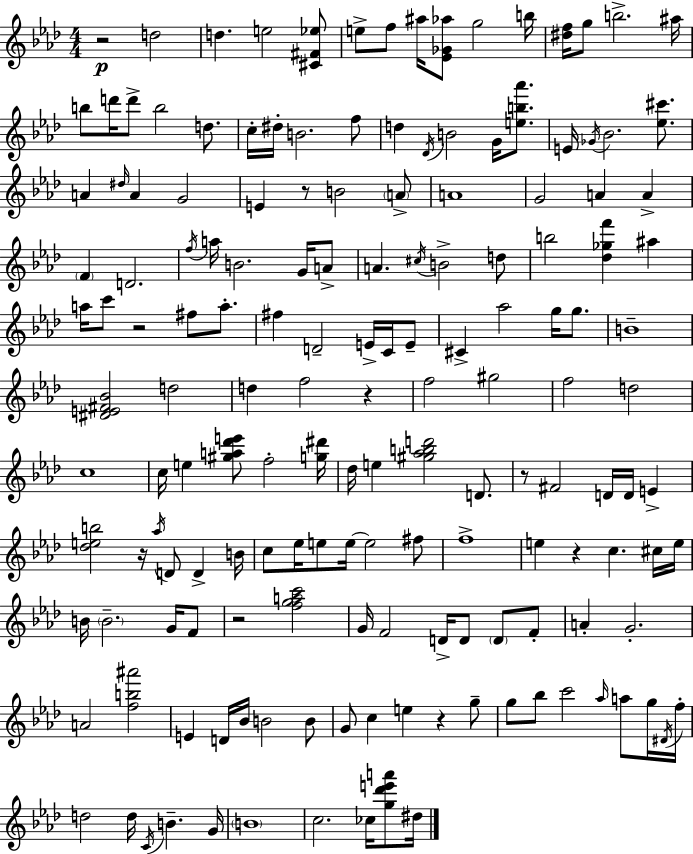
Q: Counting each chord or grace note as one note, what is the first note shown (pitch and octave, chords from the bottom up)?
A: D5